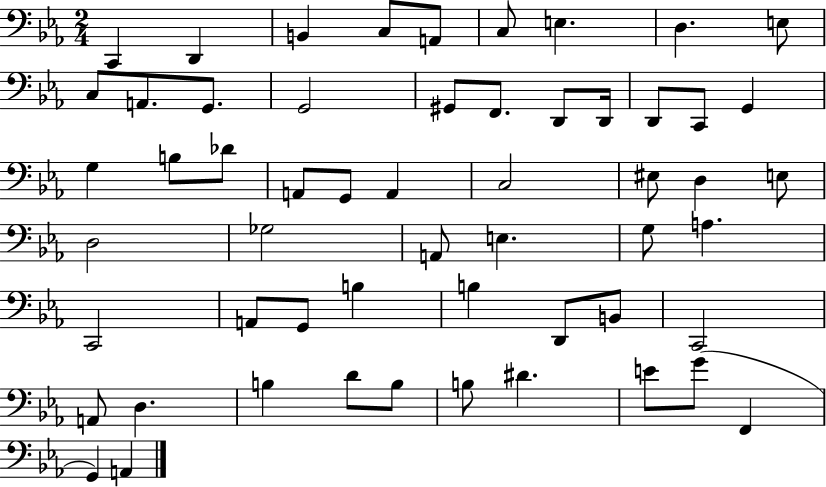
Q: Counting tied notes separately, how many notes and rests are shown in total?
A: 56